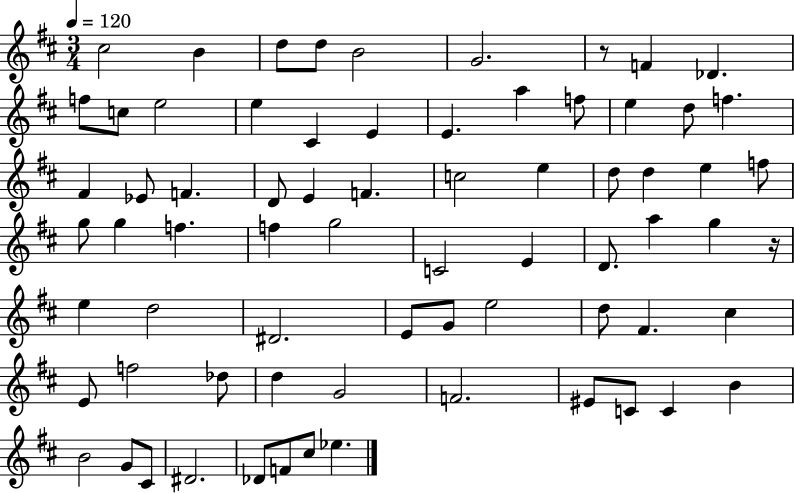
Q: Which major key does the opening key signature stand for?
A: D major